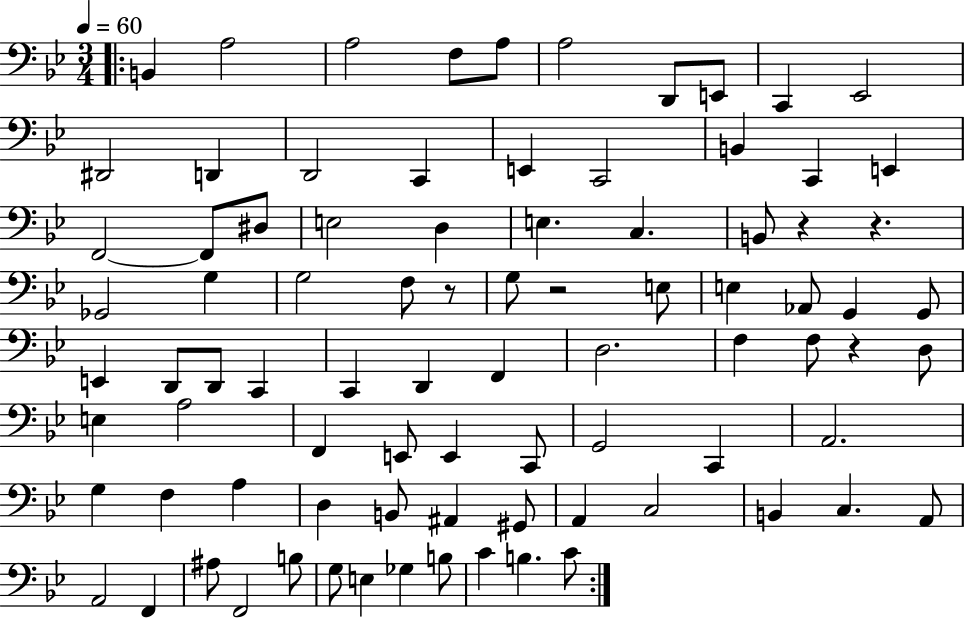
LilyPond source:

{
  \clef bass
  \numericTimeSignature
  \time 3/4
  \key bes \major
  \tempo 4 = 60
  \repeat volta 2 { \bar ".|:" b,4 a2 | a2 f8 a8 | a2 d,8 e,8 | c,4 ees,2 | \break dis,2 d,4 | d,2 c,4 | e,4 c,2 | b,4 c,4 e,4 | \break f,2~ f,8 dis8 | e2 d4 | e4. c4. | b,8 r4 r4. | \break ges,2 g4 | g2 f8 r8 | g8 r2 e8 | e4 aes,8 g,4 g,8 | \break e,4 d,8 d,8 c,4 | c,4 d,4 f,4 | d2. | f4 f8 r4 d8 | \break e4 a2 | f,4 e,8 e,4 c,8 | g,2 c,4 | a,2. | \break g4 f4 a4 | d4 b,8 ais,4 gis,8 | a,4 c2 | b,4 c4. a,8 | \break a,2 f,4 | ais8 f,2 b8 | g8 e4 ges4 b8 | c'4 b4. c'8 | \break }
}